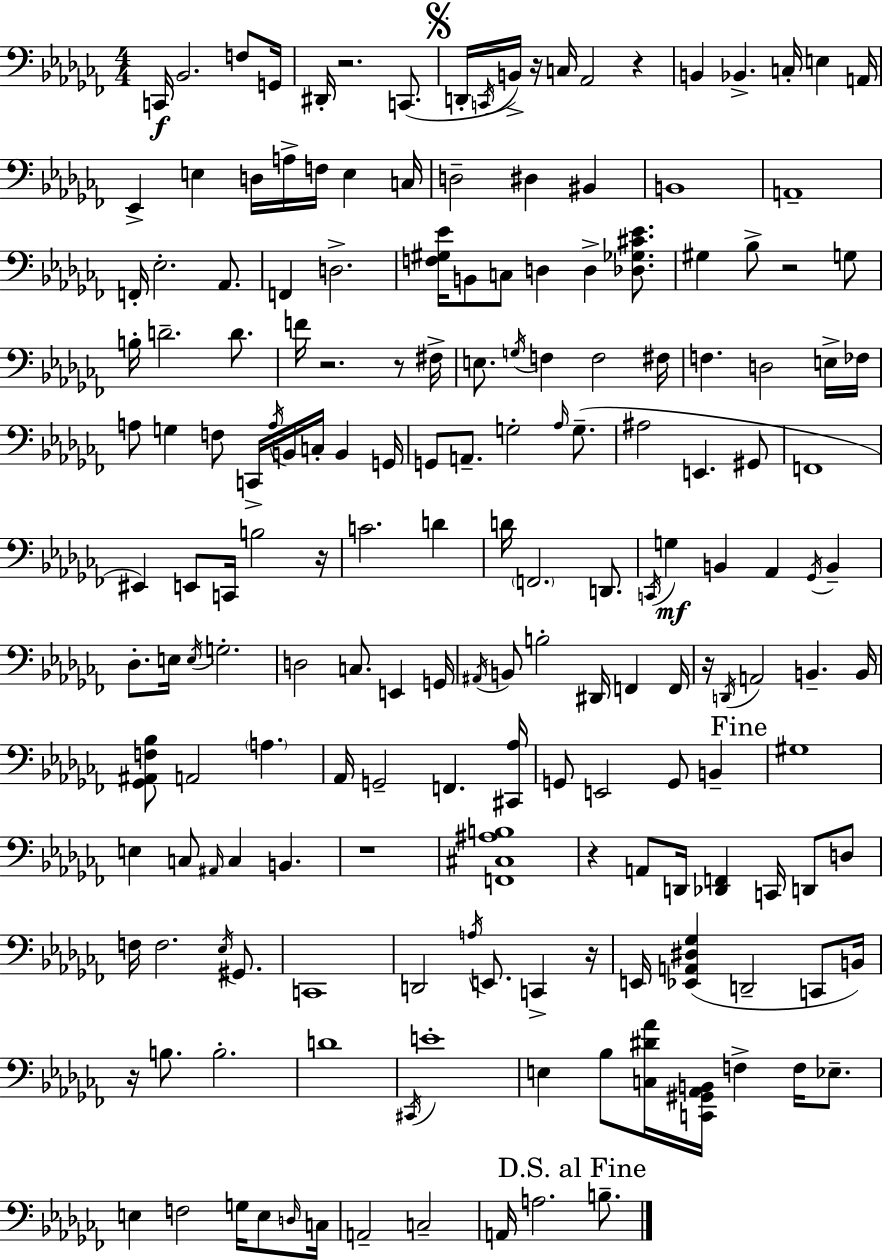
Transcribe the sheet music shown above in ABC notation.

X:1
T:
M:4/4
L:1/8
K:Abm clef=bass
!f!=C,,/2 B,,6 =F, =G,,/2 | .^D,,/2 z6 (=C,,3/2 !segno!| .=D,,/2 {/=C,,/2} !accent!=B,,/2) z/2 =C,/2 A,,4 z2 | =B,,2 !accent!_B,,3 .=C,/2 =E,2 =A,,/2 |
!accent!E,,2 =E,2 =D,/2 !accent!=A,/2 =F,/2 =E,2 =C,/2 | !tenuto!=D,4 ^D,2 ^B,,2 | =B,,8 | !tenuto!=A,,8 |
.=F,,/2 .E,6 A,,3/2 | =F,,2 !accent!=D,6 | [=F,^G,E]/2 =B,, =C, =D,2 !accent!=D,2 [_D,_G,^CE]3/2 | ^G,2 !accent!B, z4 =G, |
.=B,/2 !tenuto!=D6 =D3/2 | =F/2 z6 z !accent!^F,/2 | =E,3/2 {/=G,/2} =F,2 =F,4 ^F,/2 | =F,3 =D,4 !accent!=E,/2 _F,/2 |
=A, =G,2 =F, !accent!=C,,/2 {/=A,/2} =B,,/2 .=C,/2 =B,,2 =G,,/2 | =G,, !tenuto!=A,,3/2 .=G,4 {_A,/2} (!tenuto!=G,3/2 | ^A,4 =E,,3 ^G,, | =F,,8 |
^E,,2) =E,, =C,,/2 =B,4 z/2 | =C6 =D2 | =D/2 =F,,6 =D,,3/2 | {/=C,,/2} !mf!=G,2 =B,,2 A,,2 {/_G,,/2} !tenuto!=B,,2 |
.D,3/2 =E,/2 {/=E,/2} .=G,6 | =D,4 =C,3/2 =E,,2 =G,,/2 | {/^A,,/2} =B,, .=B,4 ^D,,/2 =F,,2 =F,,/2 | z/2 {/=D,,/2} =A,,4 !tenuto!=B,,3 =B,,/2 |
[G,,^A,,=F,B,] =A,,4 =A,3 | A,,/2 !tenuto!=G,,4 =F,,3 [^C,,A,]/2 | =G,, =E,,4 =G,, !tenuto!=B,,2 "^Fine"| ^G,8 |
=E,2 =C, {^A,,/2} =C,2 =B,,3 | z8 | [=F,,^C,^A,=B,]8 | z2 =A,, =D,,/2 [_D,,=F,,]2 =C,,/2 =D,, =D, |
=F,/2 =F,6 {/E,/2} ^G,,3/2 | =C,,8 | =D,,4 {/=A,/2} =E,,3/2 !accent!=C,,2 z/2 | =E,,/2 ([_E,,=A,,^D,G,]2 !tenuto!=D,,4 =C,, =B,,/2) |
z/2 =B,3/2 .=B,6 | =D8 | {/^C,,/2} .=E8 | =E,2 B, [=C,^DA]/2 [=C,,^G,,A,,=B,,]/2 !accent!=F,2 =F,/2 !tenuto!_E,3/2 |
=E,2 =F,4 =G,/2 =E, {=D,/2} =C,/2 | !tenuto!=A,,4 !tenuto!=C,4 | =A,,/2 =A,6 !tenuto!=B,3/2 "^D.S. al Fine"|]